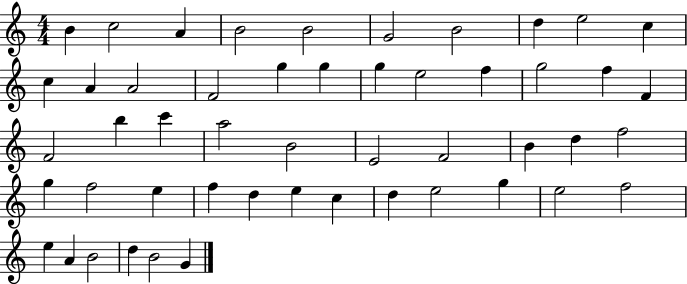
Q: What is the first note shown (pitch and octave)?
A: B4